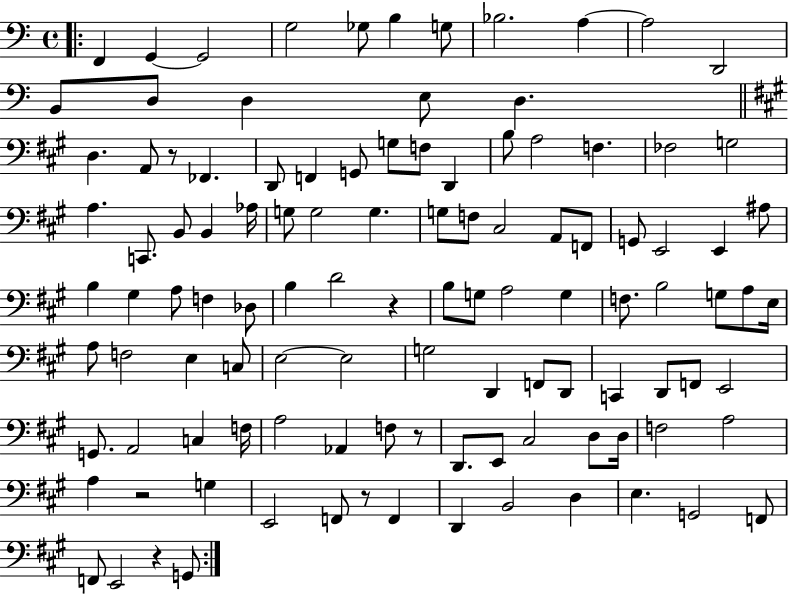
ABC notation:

X:1
T:
M:C
L:1/8
K:C clef=bass
|: F,,2 G,,2- G,,4 | G,4 _G, B,2 =G, | _B,6 A,2- | A,4 D,,4 |
B,, D, D,2 E, D,3 ||
K:A clef=bass
D,3 A,, z _F,,3 | D,, =F,,2 =G,, =G, =F, D,,2 | B, A,4 =F,3 | _F,4 =G,4 |
A,3 =C,,3/2 B,, B,,2 _A,/2 | =G, =G,4 =G,3 | =G, =F, C,4 A,, =F,, | =G,, E,,4 E,,2 ^A, |
B,2 G,2 A, =F,2 _D, | B,2 D4 z2 | B, =G, A,4 =G,2 | =F,3/2 B,4 =G, A, E,/2 |
A, =F,4 E,2 =C, | E,4- E,4 | =G,4 D,,2 =F,, D,, | =C,,2 D,, =F,, E,,4 |
=G,,3/2 A,,4 =C,2 =F,/2 | A,4 _A,,2 =F, z | D,,3/2 E,, C,4 D, D,/2 | =F,4 A,4 |
A,2 z4 =G,2 | E,,4 =F,, z =F,,2 | D,,2 B,,4 D,2 | E,3 =G,,4 =F,, |
=F,, E,,4 z2 =G,, :|